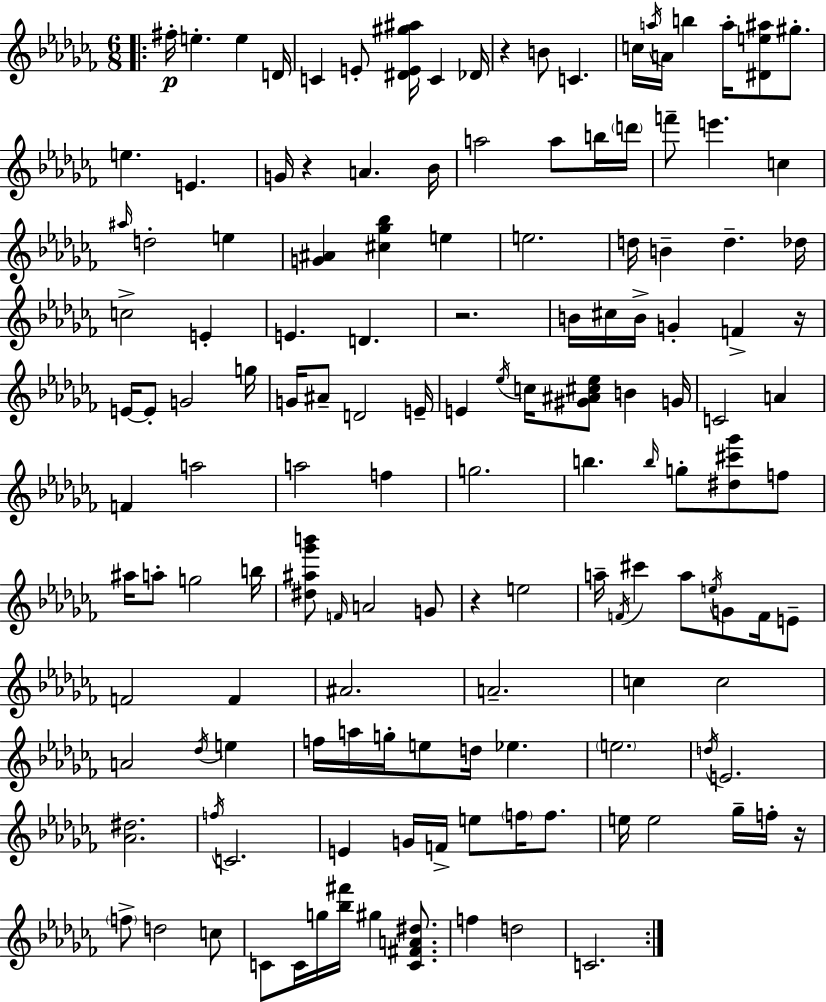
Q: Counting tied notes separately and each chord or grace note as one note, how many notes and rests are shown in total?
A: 142